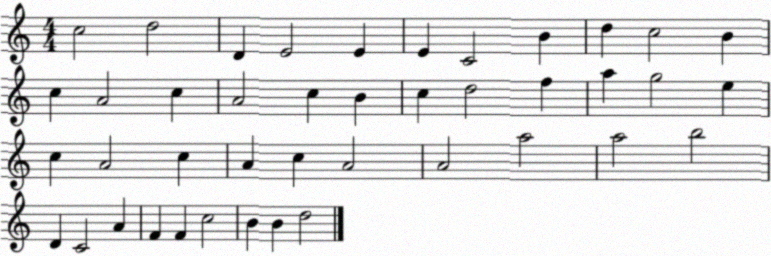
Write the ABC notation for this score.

X:1
T:
M:4/4
L:1/8
K:C
c4 d4 | D2 E4 E2 | E2 C4 B2 | d2 c4 B2 |
c2 A4 c2 | A4 c2 B2 | c2 d4 f2 | a2 g4 e2 |
c2 A4 c2 | A2 c2 A4 | A4 a4 | a4 b4 |
D2 C4 A2 | F2 F2 c4 | B2 B2 d4 |]